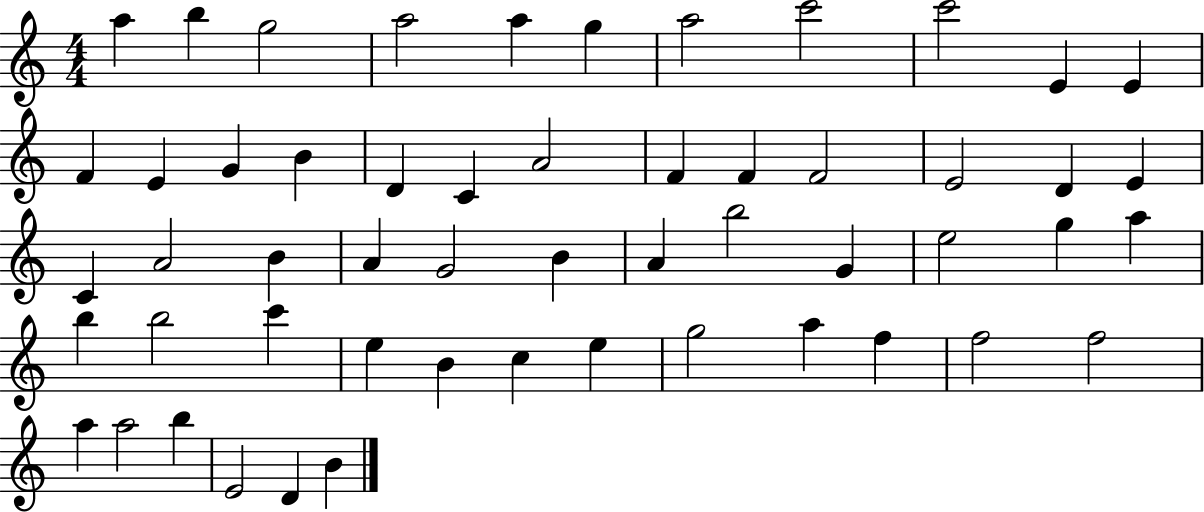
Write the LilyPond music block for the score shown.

{
  \clef treble
  \numericTimeSignature
  \time 4/4
  \key c \major
  a''4 b''4 g''2 | a''2 a''4 g''4 | a''2 c'''2 | c'''2 e'4 e'4 | \break f'4 e'4 g'4 b'4 | d'4 c'4 a'2 | f'4 f'4 f'2 | e'2 d'4 e'4 | \break c'4 a'2 b'4 | a'4 g'2 b'4 | a'4 b''2 g'4 | e''2 g''4 a''4 | \break b''4 b''2 c'''4 | e''4 b'4 c''4 e''4 | g''2 a''4 f''4 | f''2 f''2 | \break a''4 a''2 b''4 | e'2 d'4 b'4 | \bar "|."
}